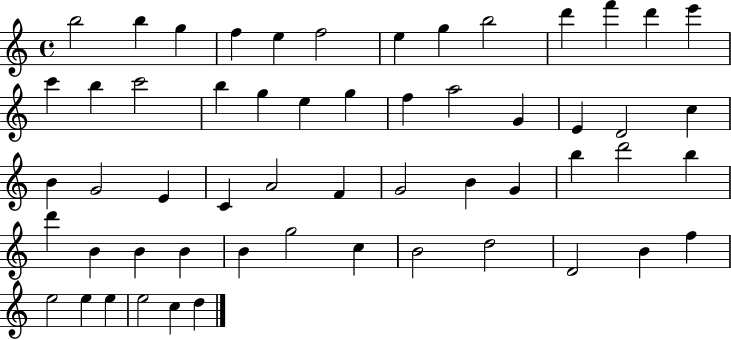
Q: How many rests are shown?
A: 0